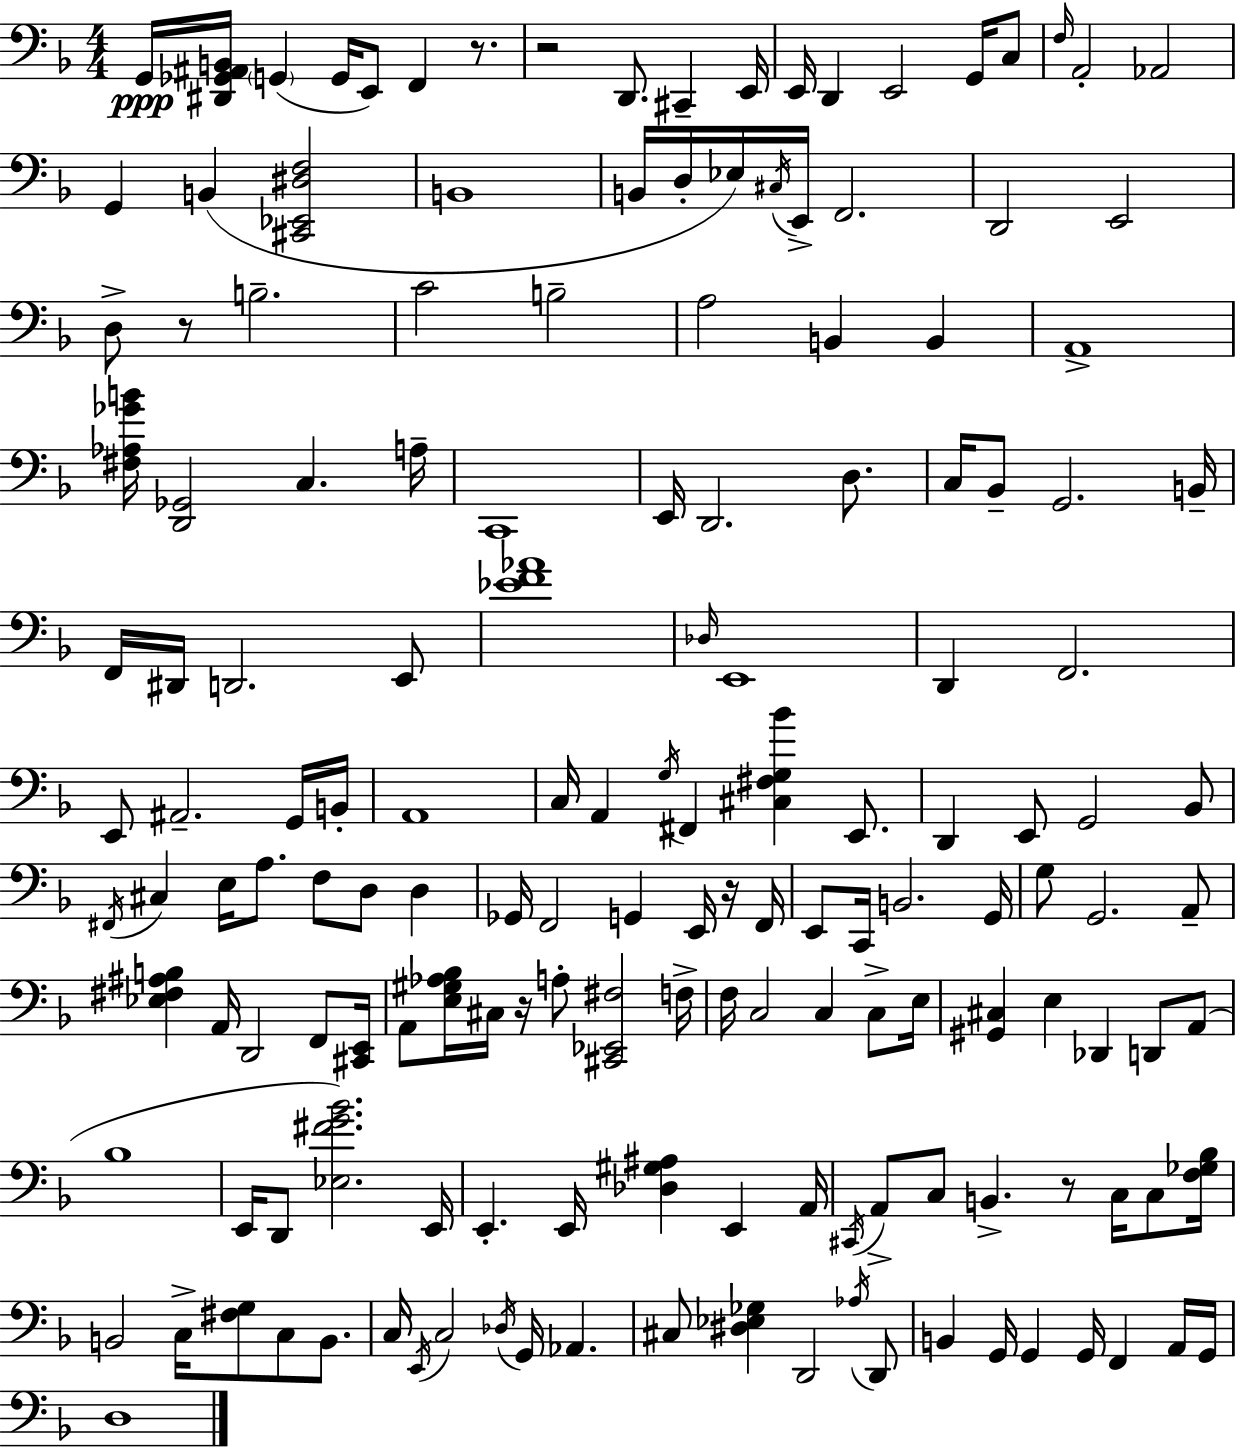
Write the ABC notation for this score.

X:1
T:
M:4/4
L:1/8
K:F clef=bass
!ppp!G,,/2 [^D,,_G,,^A,,=B,,]/2 (=G,,2 =G,,/2 E,,) F,,2 z3/2 | z4 D,,3/2 !tenuto!^C,,2 E,,/2 | E,,/2 D,,2 E,,4 G,,/2 C, | {F,/2} .A,,4 _A,,4 |
G,,2 (=B,,2 [^C,,_E,,^D,F,]4 | =B,,8 | =B,,/2 .D,/2 _E,/2) {/^C,/2} !accent!=E,,/2 F,,6 | D,,4 E,,4 |
!accent!D, z !tenuto!=B,6 | C4 !tenuto!=B,4 | A,4 =B,,2 =B,,2 | !accent!A,,8 |
[^F,_A,_G=B]/2 [D,,_G,,]4 C,3 !tenuto!=A,/2 | C,,8 | E,,/2 D,,6 D,3/2 | C,/2 !tenuto!B,, G,,6 !tenuto!=B,,/2 |
F,,/2 ^D,,/2 =D,,6 E,, | [_EF_A]8 | {_D,/2} E,,8 | D,,2 F,,6 |
E,, !tenuto!^A,,6 G,,/2 .=B,,/2 | A,,8 | C,/2 A,,2 {/G,/2} ^F,,2 [^C,^F,G,B]2 E,,3/2 | D,,2 E,, G,,4 B,, |
{/^F,,/2} ^C,2 E,/2 A,3/2 =F, D, D,2 | _G,,/2 F,,4 =G,,2 E,,/2 z/2 F,,/2 | E,, C,,/2 =B,,6 G,,/2 | G, G,,6 !tenuto!A,, |
[_E,^F,^A,=B,]2 =A,,/2 D,,4 =F,, [^C,,=E,,]/2 | A,, [E,^G,_A,B,]/2 ^C,/2 z/2 .=A, [^C,,_E,,^F,]4 !accent!=F,/2 | F,/2 C,4 C,2 !accent!C, E,/2 | [^G,,^C,]2 E,2 _D,,2 =D,, (A,, |
B,8 | E,,/2 D,, [_E,^FGB]6) =E,,/2 | .E,,3 E,,/2 [_D,^G,^A,]2 E,,2 =A,,/2 | {/^C,,/2} !accent!A,, =C, !accent!=B,,3 z =C,/2 =C, [F,_G,_B,]/2 |
=B,,4 !accent!C,/2 [^F,G,] C, =B,,3/2 | C,/2 {/E,,/2} C,4 {/_D,/2} G,,/2 _A,,3 | ^C, [^D,_E,_G,]2 =D,,4 {/_A,/2} =D,, | =B,,2 G,,/2 G,,2 G,,/2 F,,2 A,,/2 G,,/2 |
D,8 |]